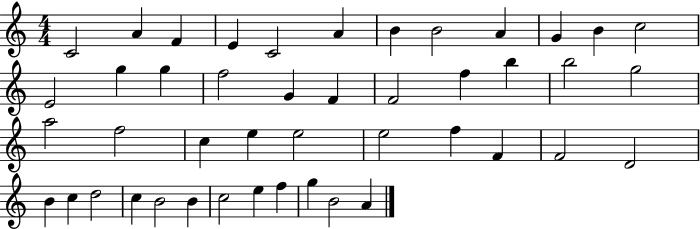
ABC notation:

X:1
T:
M:4/4
L:1/8
K:C
C4 A2 F2 | E2 C4 A2 | B2 B4 A2 | G2 B2 c4 |
E4 g2 g2 | f4 G2 F2 | F4 f2 b2 | b4 g4 |
a4 f4 | c2 e2 e4 | e4 f2 F2 | F4 D4 |
B2 c2 d4 | c2 B4 B2 | c4 e2 f2 | g2 B4 A2 |]